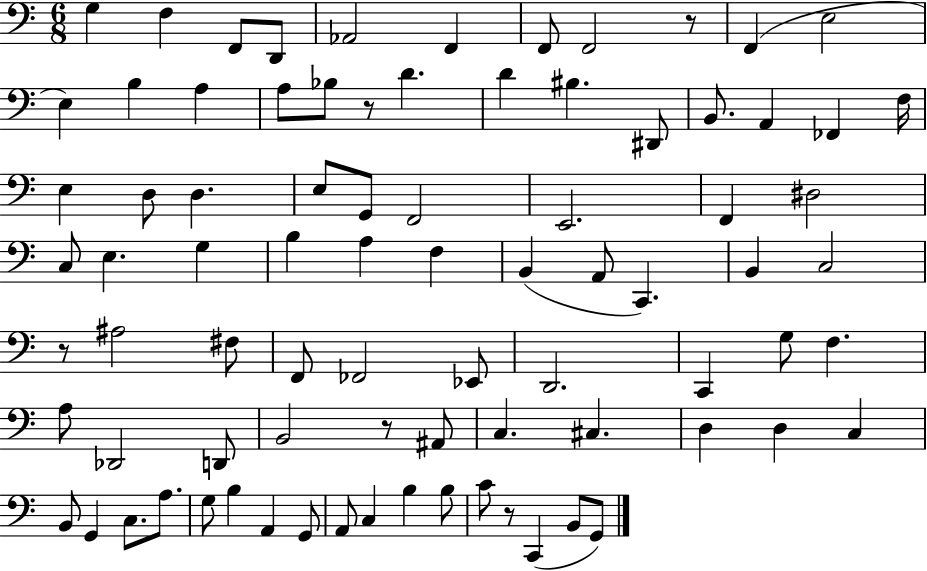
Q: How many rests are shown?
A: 5